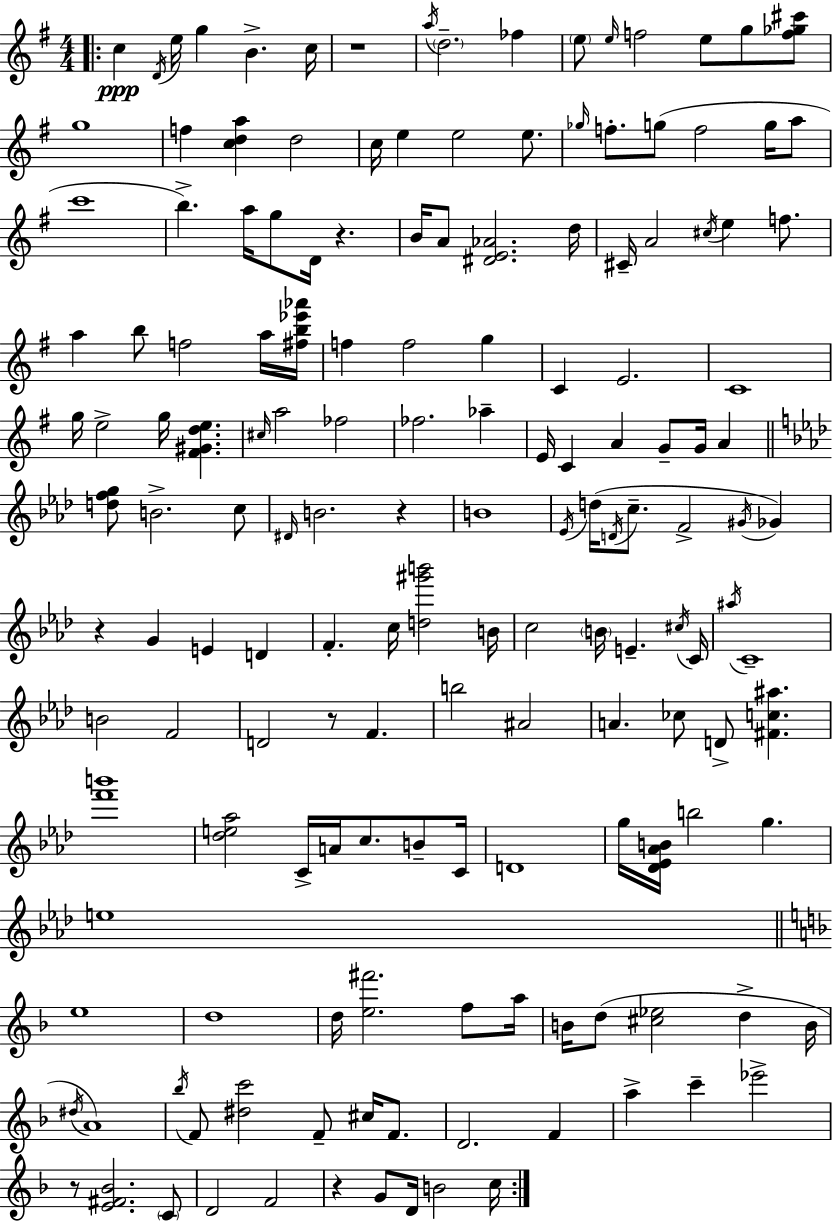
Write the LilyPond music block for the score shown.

{
  \clef treble
  \numericTimeSignature
  \time 4/4
  \key g \major
  \repeat volta 2 { \bar ".|:" c''4\ppp \acciaccatura { d'16 } e''16 g''4 b'4.-> c''16 | r1 | \acciaccatura { a''16 } \parenthesize d''2.-- fes''4 | \parenthesize e''8 \grace { e''16 } f''2 e''8 g''8 <f'' ges'' cis'''>8 | \break g''1 | f''4 <c'' d'' a''>4 d''2 | c''16 e''4 e''2 e''8. | \grace { ges''16 } f''8.-. g''8( f''2 g''16 a''8 | \break c'''1 | b''4.->) a''16 g''8 d'16 r4. | b'16 a'8 <dis' e' aes'>2. d''16 | cis'16-- a'2 \acciaccatura { cis''16 } e''4 f''8. | \break a''4 b''8 f''2 a''16 <fis'' b'' ees''' aes'''>16 | f''4 f''2 g''4 | c'4 e'2. | c'1 | \break g''16 e''2-> g''16 <fis' gis' d'' e''>4. | \grace { cis''16 } a''2 fes''2 | fes''2. aes''4-- | e'16 c'4 a'4 g'8-- g'16 a'4 | \break \bar "||" \break \key f \minor <d'' f'' g''>8 b'2.-> c''8 | \grace { dis'16 } b'2. r4 | b'1 | \acciaccatura { ees'16 }( d''16 \acciaccatura { d'16 } c''8.-- f'2-> \acciaccatura { gis'16 }) ges'4 | \break r4 g'4 e'4 d'4 | f'4.-. c''16 <d'' gis''' b'''>2 b'16 | c''2 \parenthesize b'16 e'4.-- \acciaccatura { cis''16 } c'16 | \acciaccatura { ais''16 } c'1-- | \break b'2 f'2 | d'2 r8 f'4. | b''2 ais'2 | a'4. ces''8 d'8-> <fis' c'' ais''>4. | \break <f''' b'''>1 | <des'' e'' aes''>2 c'16-> a'16 c''8. b'8-- c'16 | d'1 | g''16 <des' ees' aes' b'>16 b''2 g''4. | \break e''1 | \bar "||" \break \key d \minor e''1 | d''1 | d''16 <e'' fis'''>2. f''8 a''16 | b'16 d''8( <cis'' ees''>2 d''4-> b'16 | \break \acciaccatura { dis''16 } a'1) | \acciaccatura { bes''16 } f'8 <dis'' c'''>2 f'8-- cis''16 f'8. | d'2. f'4 | a''4-> c'''4-- ees'''2-> | \break r8 <e' fis' bes'>2. \parenthesize c'8 | d'2 f'2 | r4 g'8 d'16 b'2 c''16 | }
}